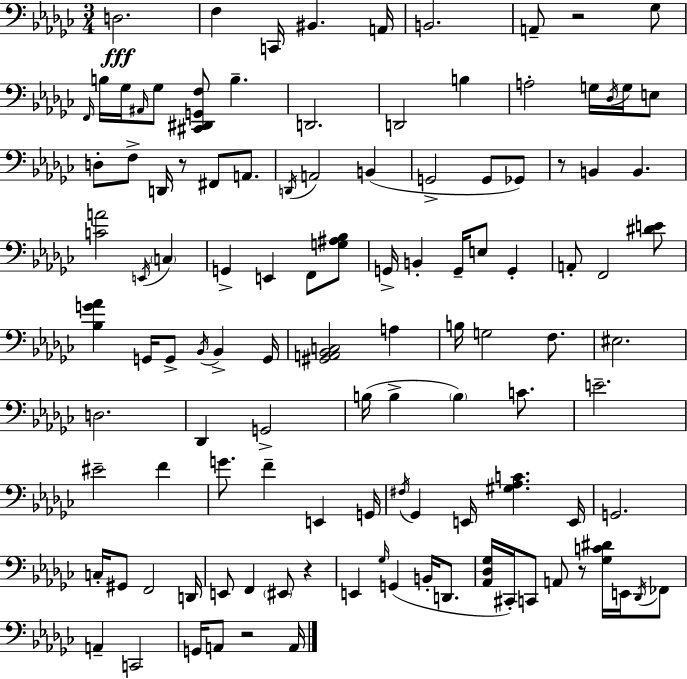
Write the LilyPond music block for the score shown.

{
  \clef bass
  \numericTimeSignature
  \time 3/4
  \key ees \minor
  d2.\fff | f4 c,16 bis,4. a,16 | b,2. | a,8-- r2 ges8 | \break \grace { f,16 } b16 ges16 \grace { ais,16 } ges8 <cis, dis, g, f>8 b4.-- | d,2. | d,2 b4 | a2-. g16 \acciaccatura { des16 } g16 e8 | \break d8-. f8-> d,16 r8 fis,8 a,8. | \acciaccatura { d,16 } a,2 b,4( | g,2-> g,8 ges,8) | r8 b,4 b,4. | \break <c' a'>2 \acciaccatura { e,16 } \parenthesize c4 | g,4-> e,4 f,8 <g ais bes>8 | g,16-> b,4-. g,16-- e8 g,4-. | a,8-. f,2 <dis' e'>8 | \break <bes g' aes'>4 g,16 g,8-> \acciaccatura { bes,16 } bes,4-> g,16 | <gis, a, bes, c>2 a4 | b16 g2 f8. | eis2. | \break d2. | des,4 g,2-> | b16( b4-> \parenthesize b4) c'8. | e'2.-- | \break eis'2-- f'4 | g'8. f'4-- e,4 g,16 | \acciaccatura { fis16 } ges,4 e,16 <gis aes c'>4. e,16 | g,2. | \break c16-. gis,8 f,2 d,16 | e,8 f,4 \parenthesize eis,8 r4 | e,4 \grace { ges16 } g,4( b,16-. d,8. | <aes, des ges>16 cis,16-.) c,8 a,8 r8 <ges c' dis'>16 e,16 \acciaccatura { des,16 } fes,8 | \break a,4-- c,2 | g,16 a,8 r2 a,16 | \bar "|."
}